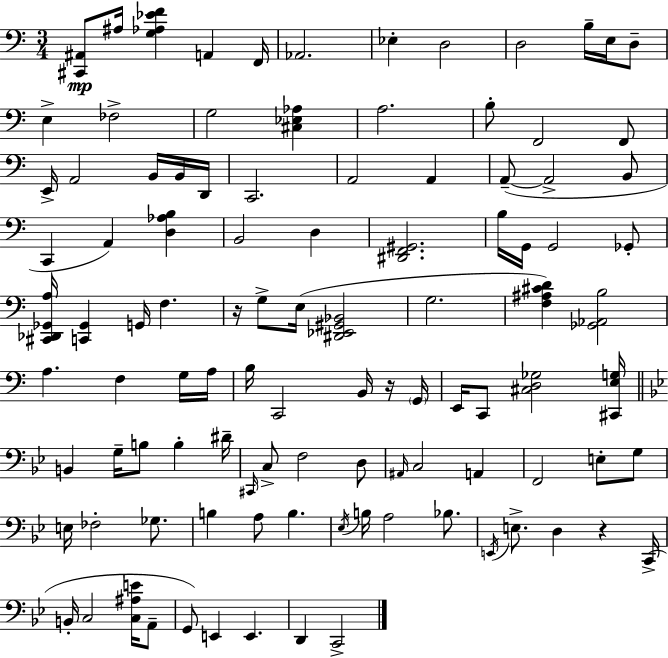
{
  \clef bass
  \numericTimeSignature
  \time 3/4
  \key c \major
  <cis, ais,>8\mp ais16 <g aes ees' f'>4 a,4 f,16 | aes,2. | ees4-. d2 | d2 b16-- e16 d8-- | \break e4-> fes2-> | g2 <cis ees aes>4 | a2. | b8-. f,2 f,8 | \break e,16-> a,2 b,16 b,16 d,16 | c,2. | a,2 a,4 | a,8--~( a,2-> b,8 | \break c,4 a,4) <d aes b>4 | b,2 d4 | <dis, f, gis,>2. | b16 g,16 g,2 ges,8-. | \break <cis, des, ges, a>16 <c, ges,>4 g,16 f4. | r16 g8-> e16( <dis, ees, gis, bes,>2 | g2. | <f ais cis' d'>4) <ges, aes, b>2 | \break a4. f4 g16 a16 | b16 c,2 b,16 r16 \parenthesize g,16 | e,16 c,8 <cis d ges>2 <cis, e g>16 | \bar "||" \break \key bes \major b,4 g16-- b8 b4-. dis'16-- | \grace { cis,16 } c8-> f2 d8 | \grace { ais,16 } c2 a,4 | f,2 e8-. g8 | \break e16 fes2-. ges8. | b4 a8 b4. | \acciaccatura { ees16 } b16 a2 bes8. | \acciaccatura { e,16 } e8.-> d4 r4 c,16->( | \break b,16-. c2 <c ais e'>16 a,8-- | g,8) e,4 e,4. | d,4 c,2-> | \bar "|."
}